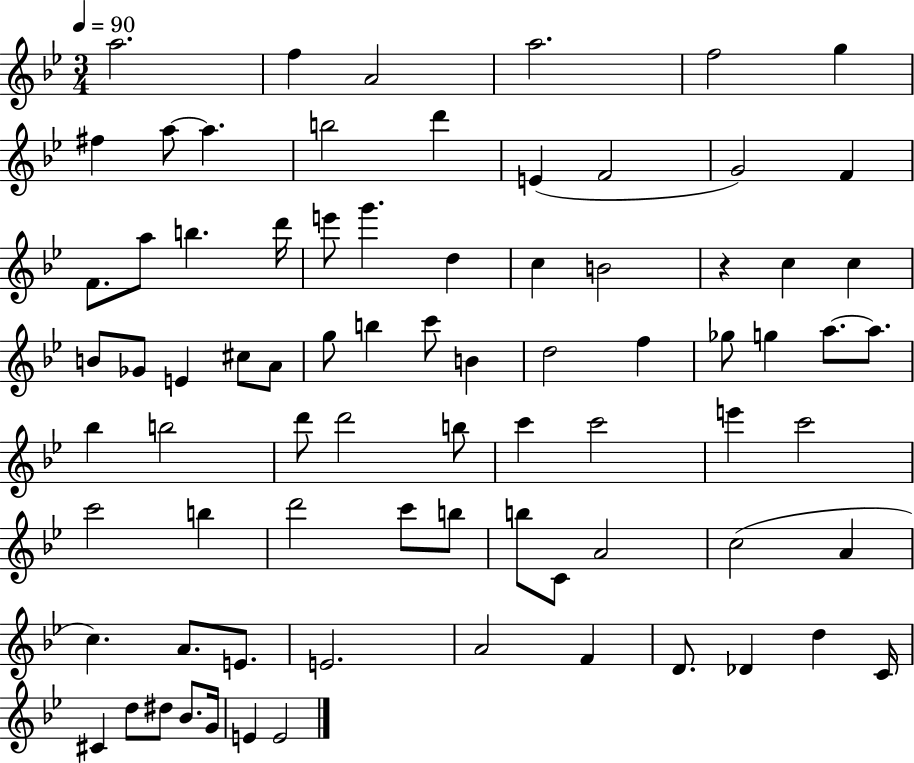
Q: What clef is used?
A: treble